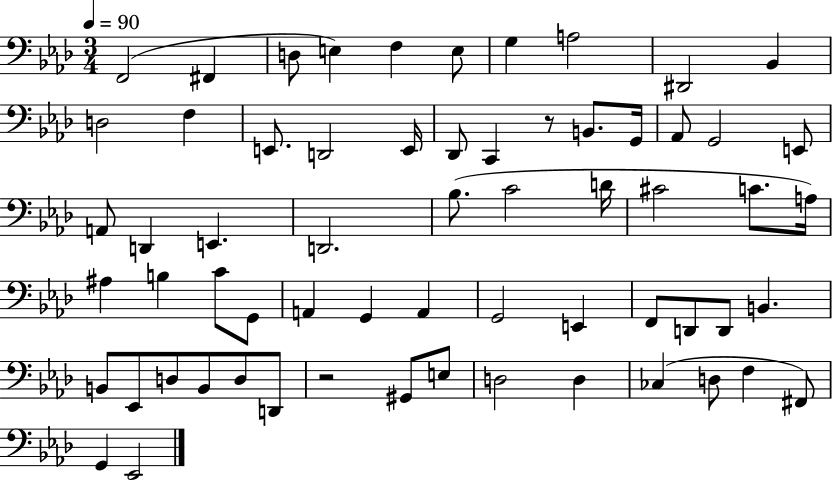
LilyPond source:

{
  \clef bass
  \numericTimeSignature
  \time 3/4
  \key aes \major
  \tempo 4 = 90
  f,2( fis,4 | d8 e4) f4 e8 | g4 a2 | dis,2 bes,4 | \break d2 f4 | e,8. d,2 e,16 | des,8 c,4 r8 b,8. g,16 | aes,8 g,2 e,8 | \break a,8 d,4 e,4. | d,2. | bes8.( c'2 d'16 | cis'2 c'8. a16) | \break ais4 b4 c'8 g,8 | a,4 g,4 a,4 | g,2 e,4 | f,8 d,8 d,8 b,4. | \break b,8 ees,8 d8 b,8 d8 d,8 | r2 gis,8 e8 | d2 d4 | ces4( d8 f4 fis,8) | \break g,4 ees,2 | \bar "|."
}